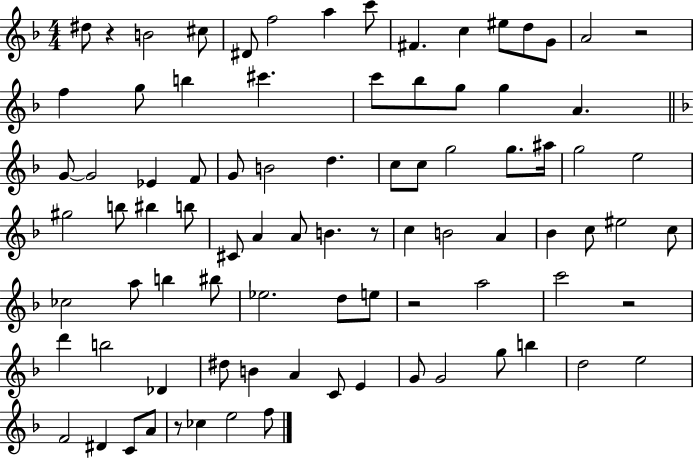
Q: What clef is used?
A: treble